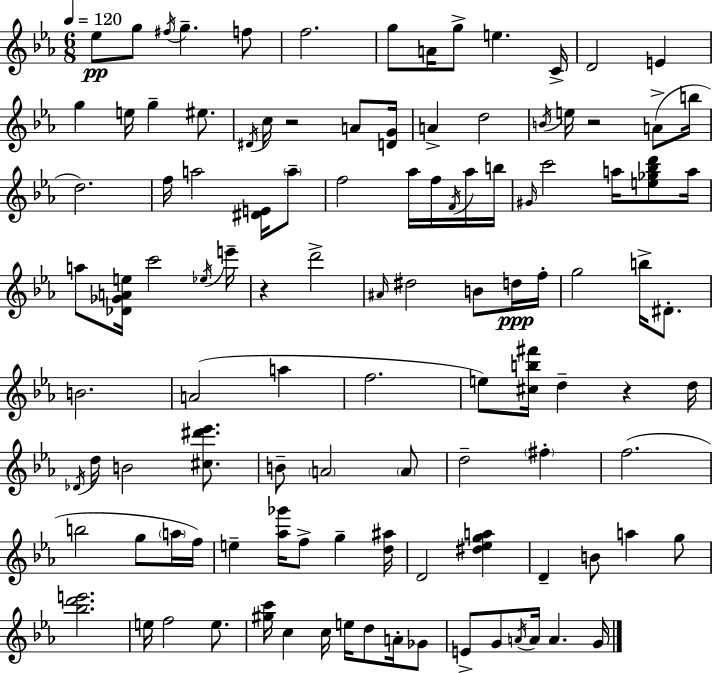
{
  \clef treble
  \numericTimeSignature
  \time 6/8
  \key ees \major
  \tempo 4 = 120
  ees''8\pp g''8 \acciaccatura { fis''16 } g''4.-- f''8 | f''2. | g''8 a'16 g''8-> e''4. c'16-> | d'2 e'4 | \break g''4 e''16 g''4-- eis''8. | \acciaccatura { dis'16 } c''16 r2 a'8 <d' g'>16 | a'4-> d''2 | \acciaccatura { b'16 } e''16 r2 a'8->( b''16 | \break d''2.) | f''16 a''2 <dis' e'>16 \parenthesize a''8-- | f''2 aes''16 f''16 \acciaccatura { f'16 } aes''16 b''16 | \grace { gis'16 } c'''2 a''16 <e'' ges'' bes'' d'''>8 a''16 | \break a''8 <des' ges' a' e''>16 c'''2 \acciaccatura { ees''16 } e'''16-- | r4 d'''2-> | \grace { ais'16 } dis''2 b'8 d''16\ppp f''16-. | g''2 b''16-> dis'8.-. | \break b'2. | a'2( a''4 | f''2. | e''8) <cis'' b'' fis'''>16 d''4-- r4 d''16 | \break \acciaccatura { des'16 } d''16 b'2 <cis'' dis''' ees'''>8. | b'8-- \parenthesize a'2 \parenthesize a'8 | d''2-- \parenthesize fis''4-. | f''2.( | \break b''2 g''8 \parenthesize a''16 f''16) | e''4-- <aes'' ges'''>16 f''8-> g''4-- <d'' ais''>16 | d'2 <dis'' ees'' g'' a''>4 | d'4-- b'8 a''4 g''8 | \break <bes'' d''' e'''>2. | e''16 f''2 e''8. | <gis'' c'''>16 c''4 c''16 e''16 d''8 a'16-. ges'8 | e'8-> g'8 \acciaccatura { a'16 } a'16 a'4. g'16 | \break \bar "|."
}